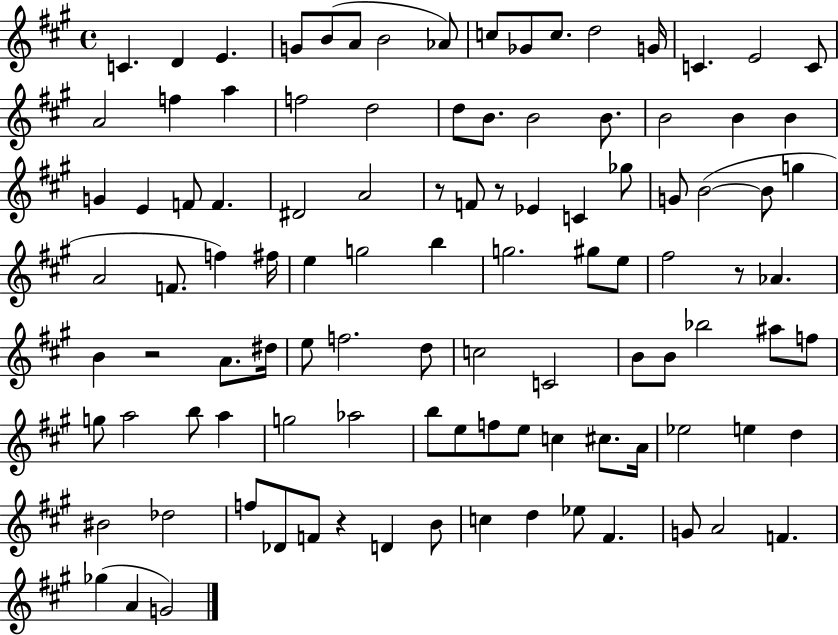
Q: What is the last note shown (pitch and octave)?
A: G4